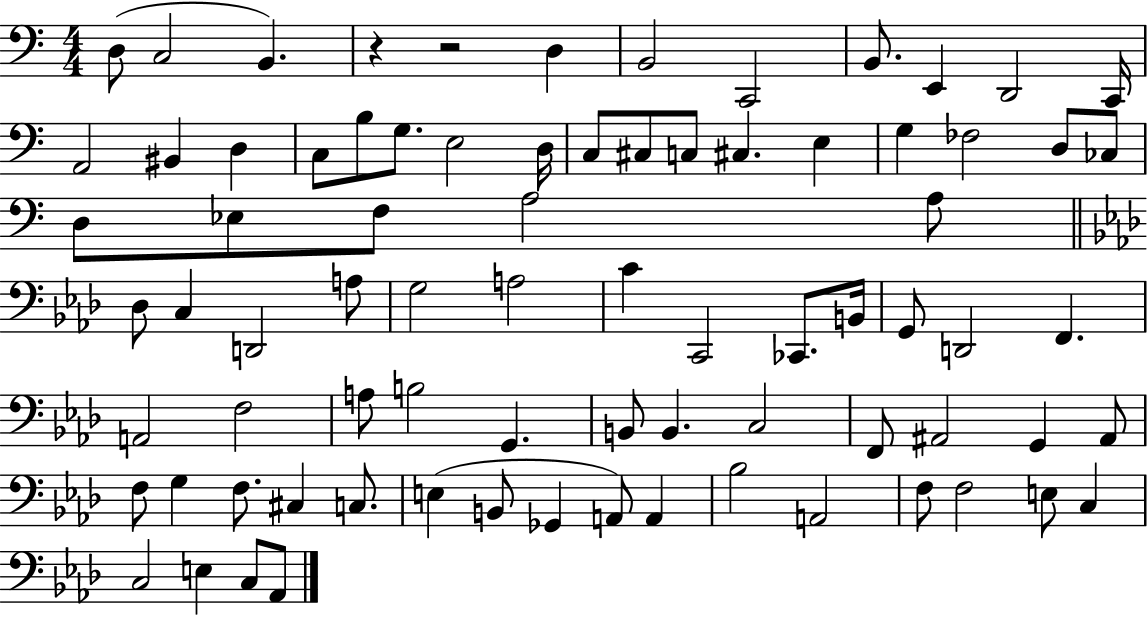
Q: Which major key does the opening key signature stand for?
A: C major